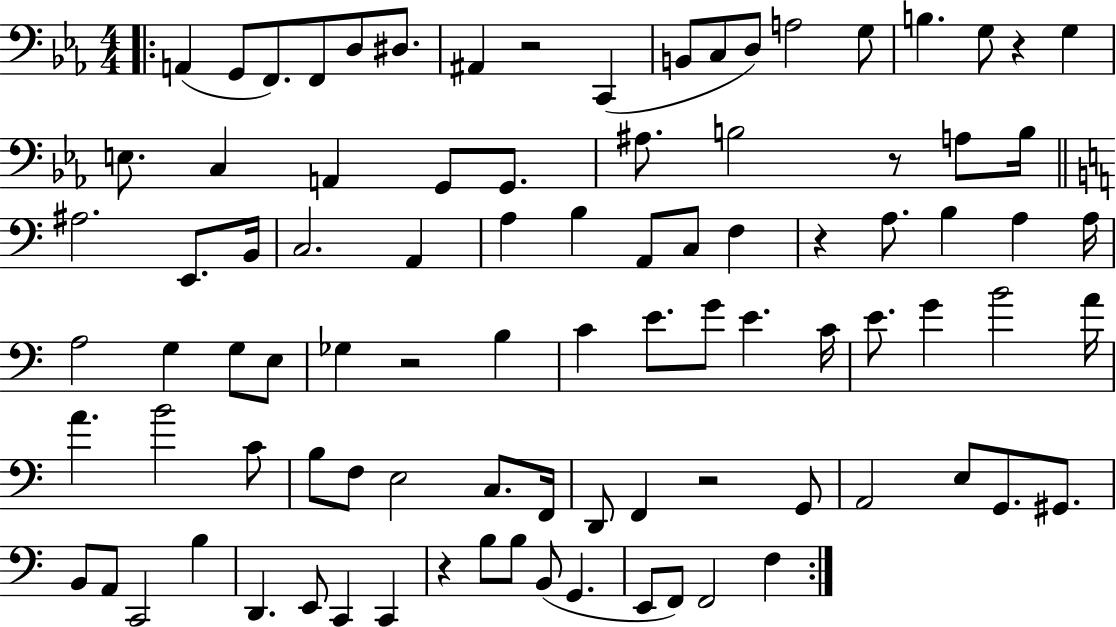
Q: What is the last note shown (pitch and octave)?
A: F3